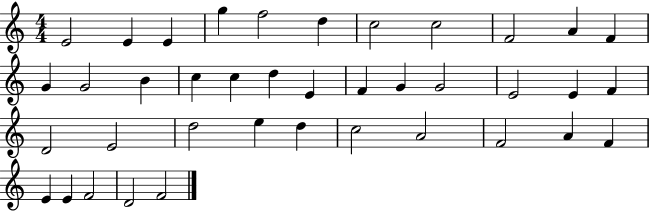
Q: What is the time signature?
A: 4/4